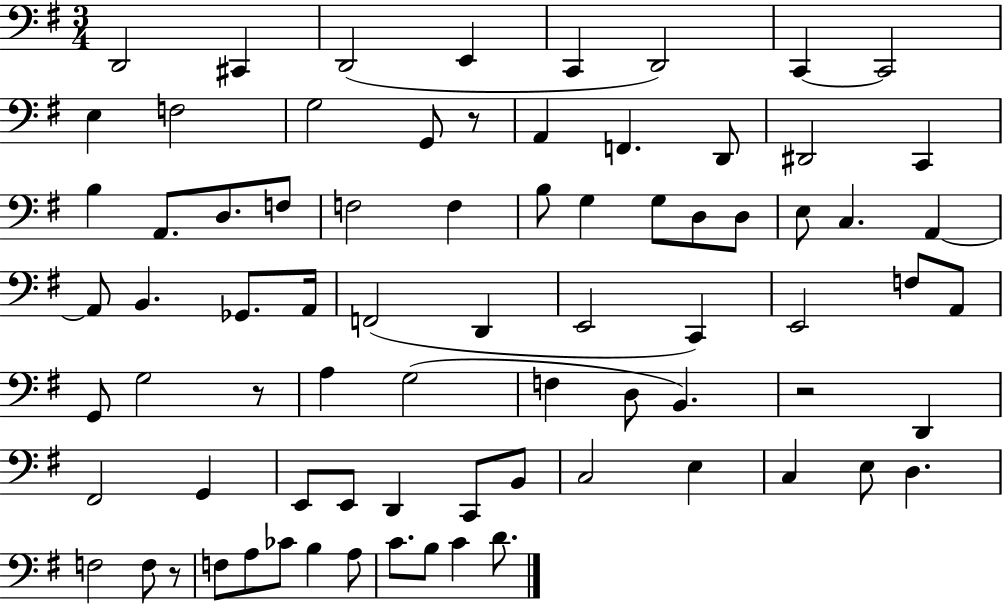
X:1
T:
M:3/4
L:1/8
K:G clef=bass
D,,4 ^C,,2 | (D,,4 E,,2 | C,,2 D,,4) | C,,2- C,,4 |
E,2 =F,4 | G,4 G,, z | A,,2 =F,,3 D,, | ^D,,4 C,,2 |
B,2 A,,3/2 D,3/2 =F, | =F,4 =F,2 | B, G,2 G, D, D, | E, C,3 A,,2- |
A,, B,,3 _G,,3/2 A,,/2 | (=F,,4 D,,2 | E,,4 C,,2) | E,,4 =F, A,, |
G,, G,4 z | A,2 (G,4 | =F,2 D, B,,3) | z4 D,,2 |
F,,4 G,,2 | E,, E,, D,,2 C,, B,, | C,4 E,2 | C,2 E, D,3 |
=F,4 =F, z | =F, A, _C B,2 A, | C3/2 B, C2 D3/2 |]